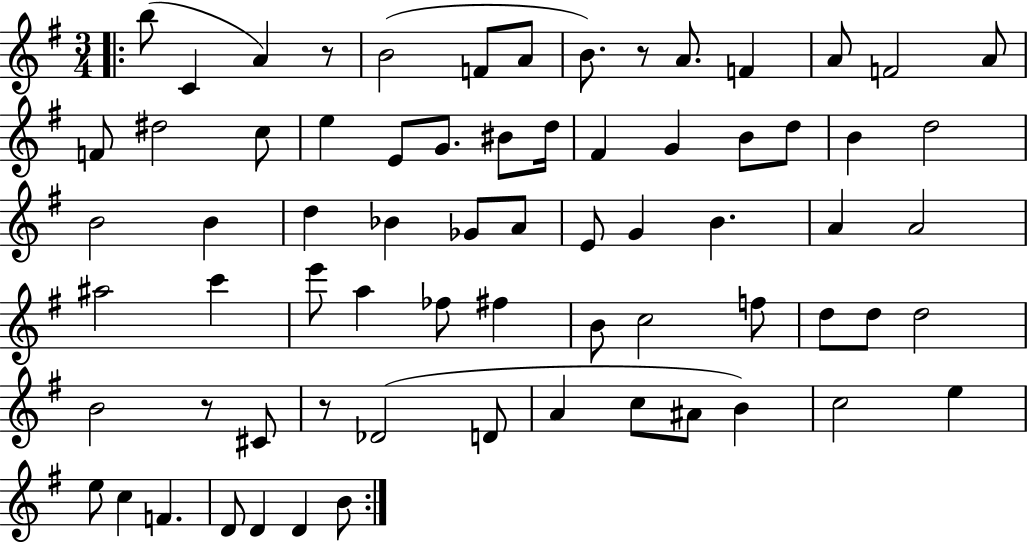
B5/e C4/q A4/q R/e B4/h F4/e A4/e B4/e. R/e A4/e. F4/q A4/e F4/h A4/e F4/e D#5/h C5/e E5/q E4/e G4/e. B#4/e D5/s F#4/q G4/q B4/e D5/e B4/q D5/h B4/h B4/q D5/q Bb4/q Gb4/e A4/e E4/e G4/q B4/q. A4/q A4/h A#5/h C6/q E6/e A5/q Fb5/e F#5/q B4/e C5/h F5/e D5/e D5/e D5/h B4/h R/e C#4/e R/e Db4/h D4/e A4/q C5/e A#4/e B4/q C5/h E5/q E5/e C5/q F4/q. D4/e D4/q D4/q B4/e